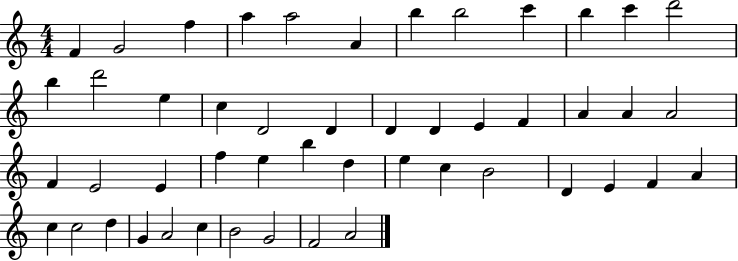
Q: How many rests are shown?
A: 0